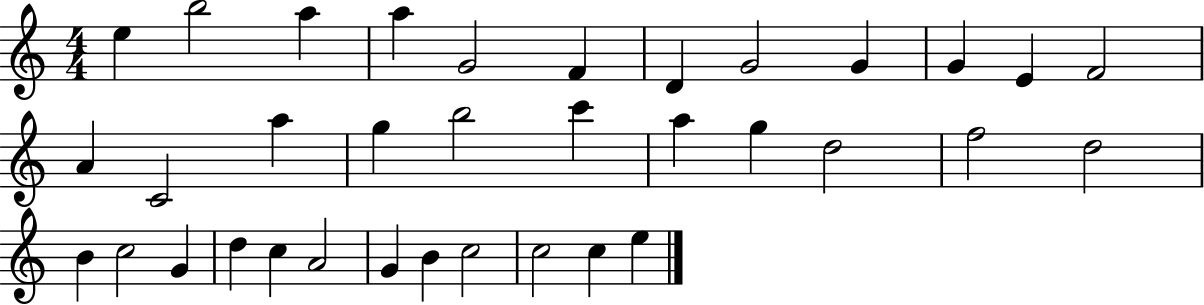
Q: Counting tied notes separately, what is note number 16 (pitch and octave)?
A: G5